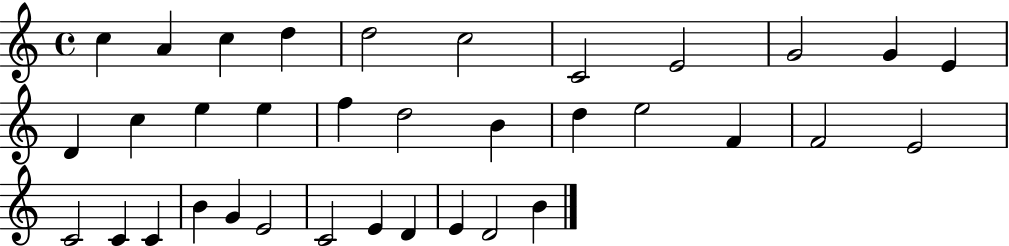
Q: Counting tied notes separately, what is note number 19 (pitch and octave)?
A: D5